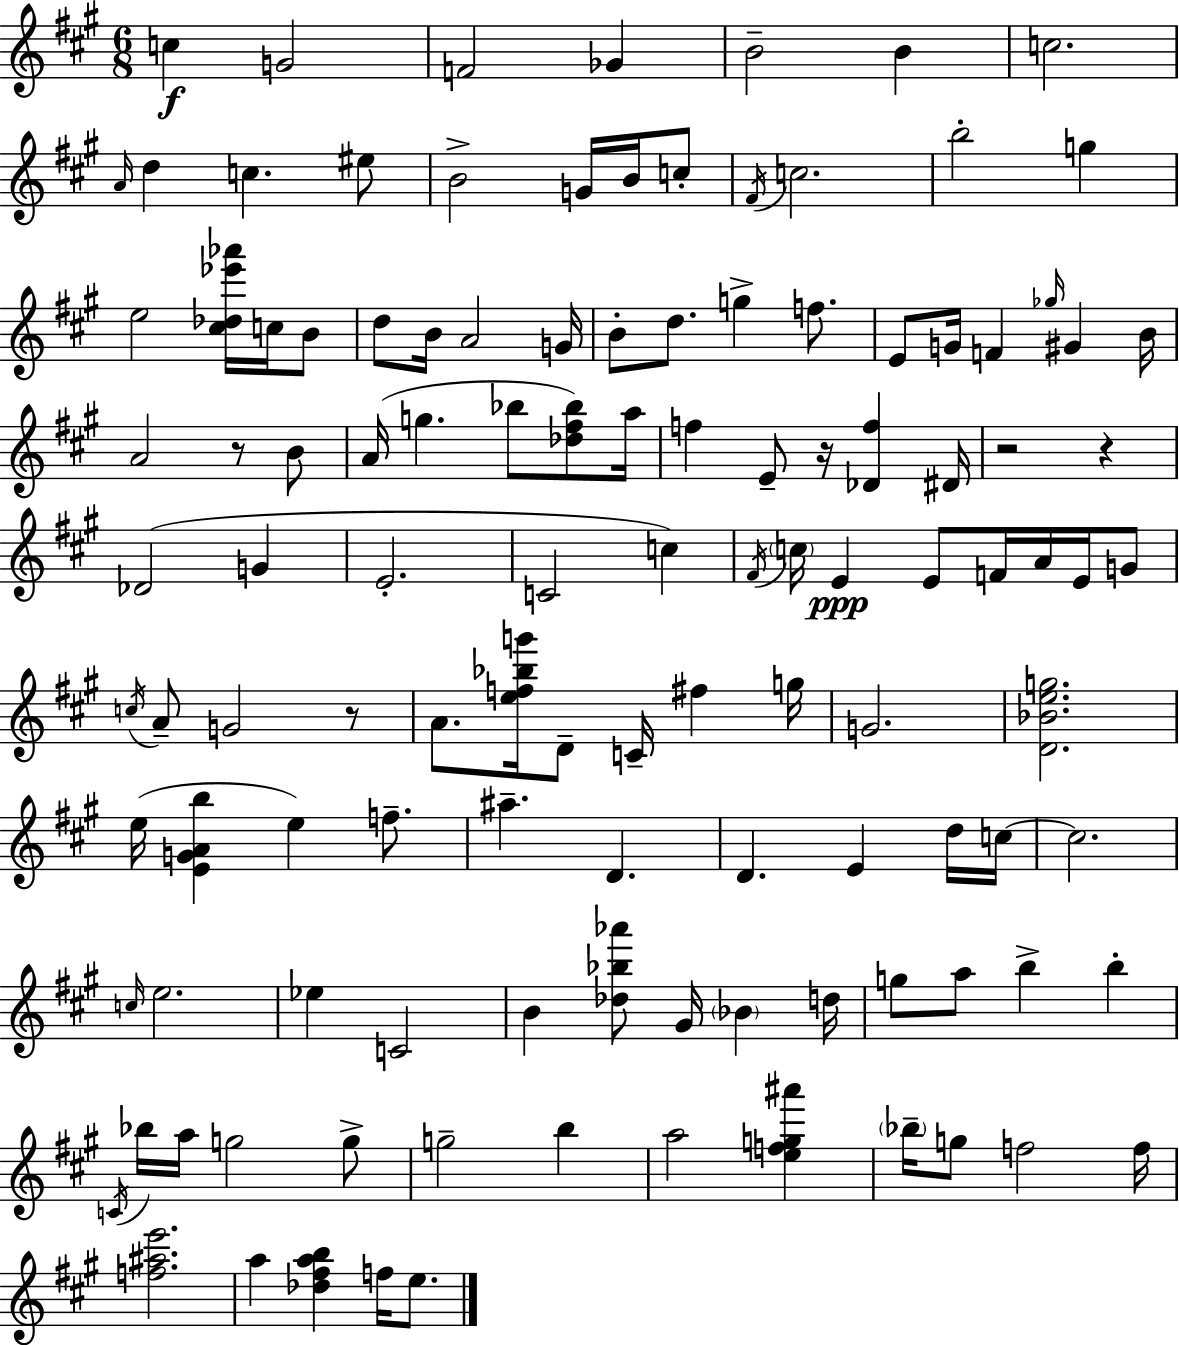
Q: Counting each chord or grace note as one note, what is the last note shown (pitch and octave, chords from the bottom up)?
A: E5